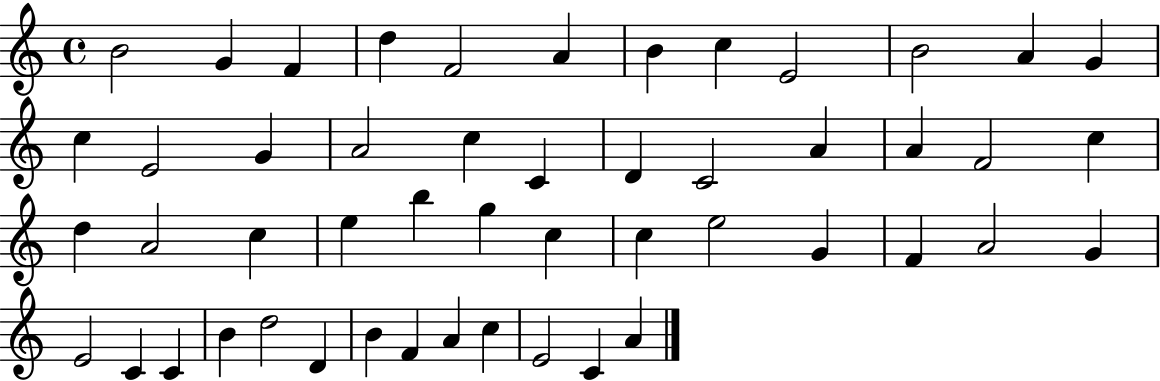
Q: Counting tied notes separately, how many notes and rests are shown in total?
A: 50